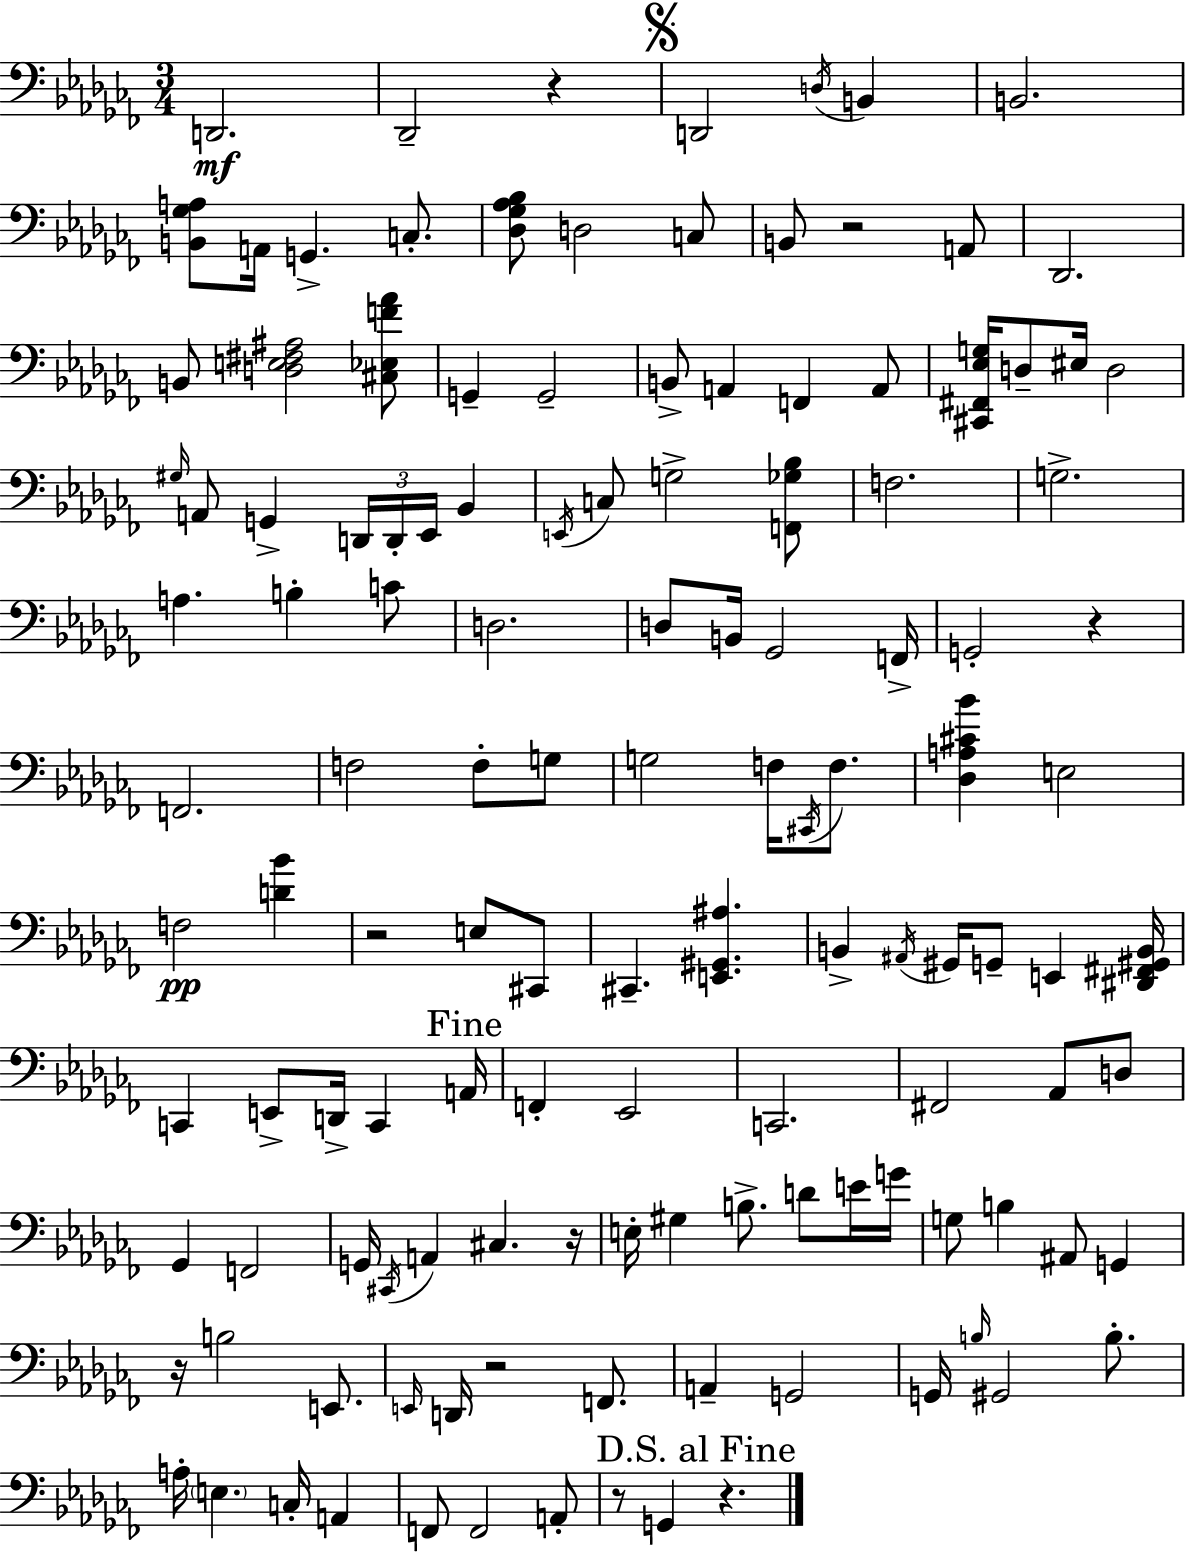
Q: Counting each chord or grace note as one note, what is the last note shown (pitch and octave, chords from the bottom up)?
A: G2